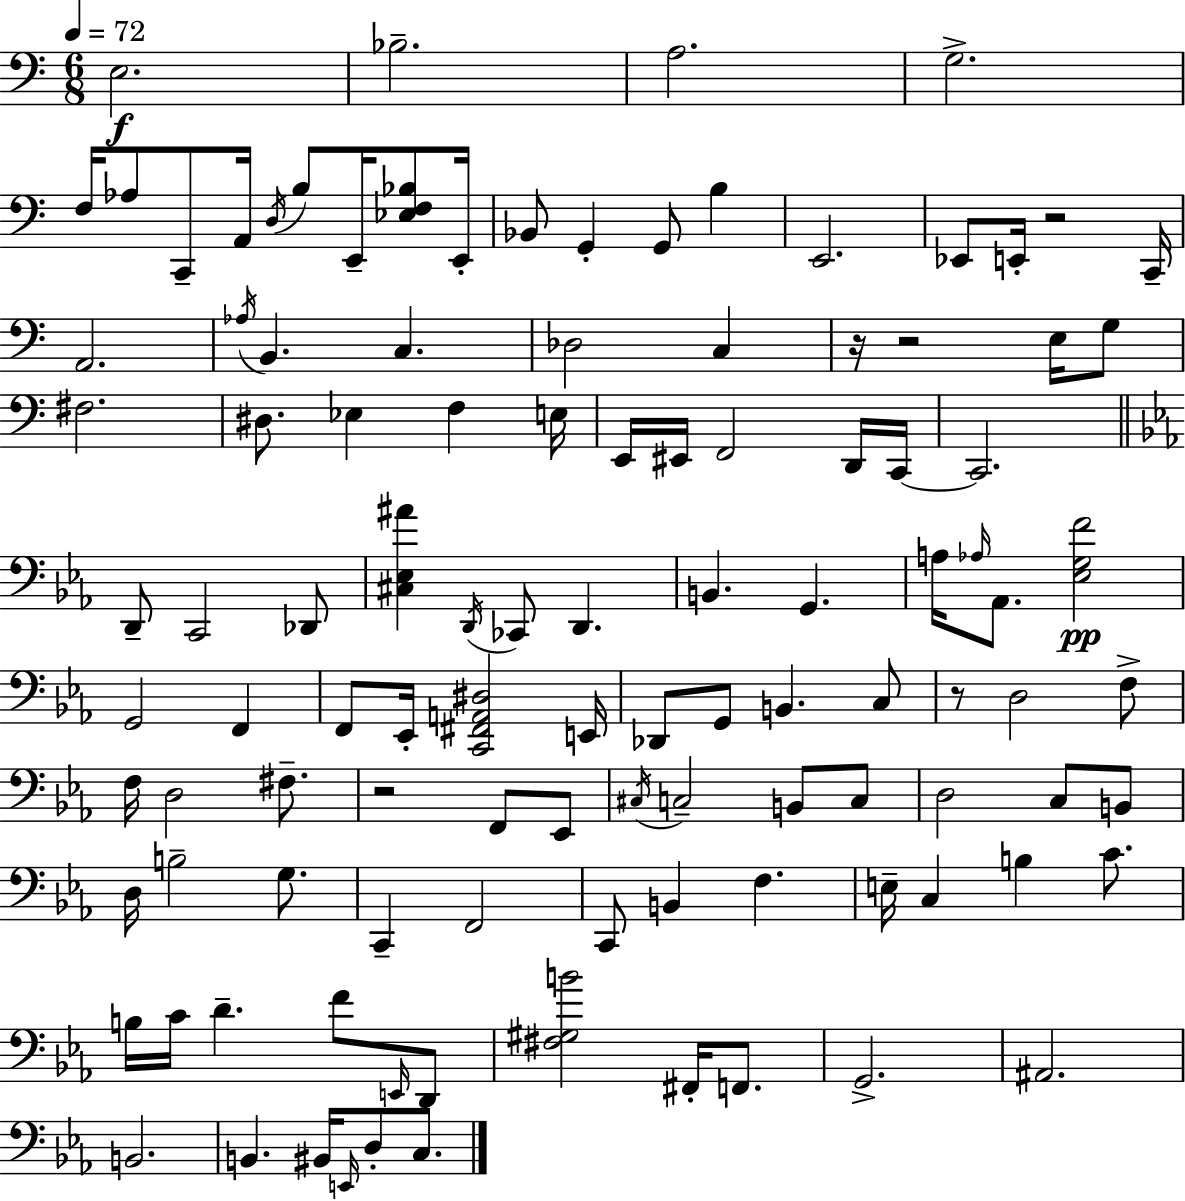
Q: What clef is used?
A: bass